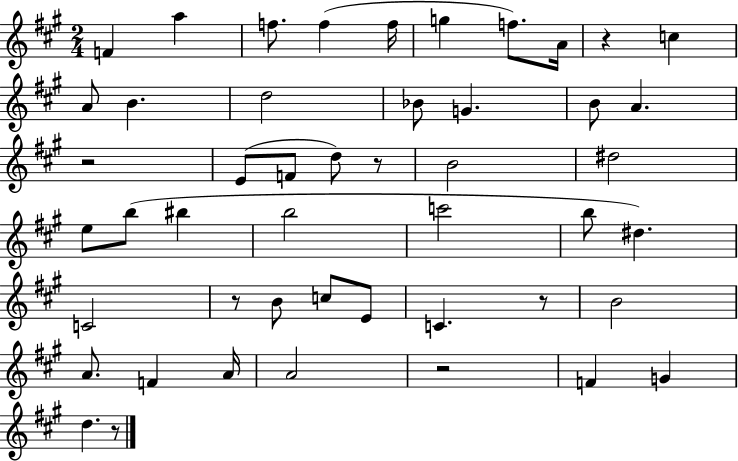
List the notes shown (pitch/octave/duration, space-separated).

F4/q A5/q F5/e. F5/q F5/s G5/q F5/e. A4/s R/q C5/q A4/e B4/q. D5/h Bb4/e G4/q. B4/e A4/q. R/h E4/e F4/e D5/e R/e B4/h D#5/h E5/e B5/e B#5/q B5/h C6/h B5/e D#5/q. C4/h R/e B4/e C5/e E4/e C4/q. R/e B4/h A4/e. F4/q A4/s A4/h R/h F4/q G4/q D5/q. R/e